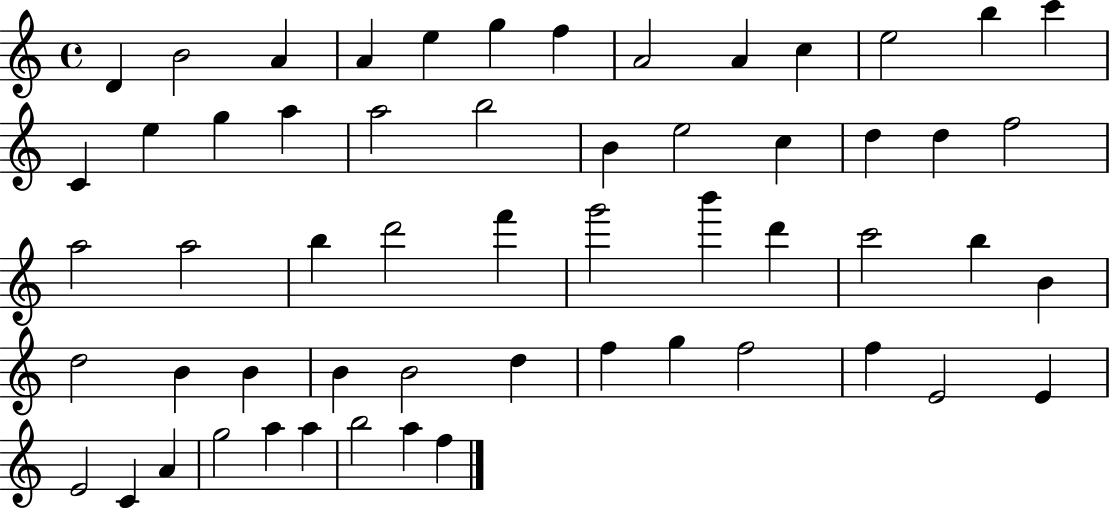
D4/q B4/h A4/q A4/q E5/q G5/q F5/q A4/h A4/q C5/q E5/h B5/q C6/q C4/q E5/q G5/q A5/q A5/h B5/h B4/q E5/h C5/q D5/q D5/q F5/h A5/h A5/h B5/q D6/h F6/q G6/h B6/q D6/q C6/h B5/q B4/q D5/h B4/q B4/q B4/q B4/h D5/q F5/q G5/q F5/h F5/q E4/h E4/q E4/h C4/q A4/q G5/h A5/q A5/q B5/h A5/q F5/q